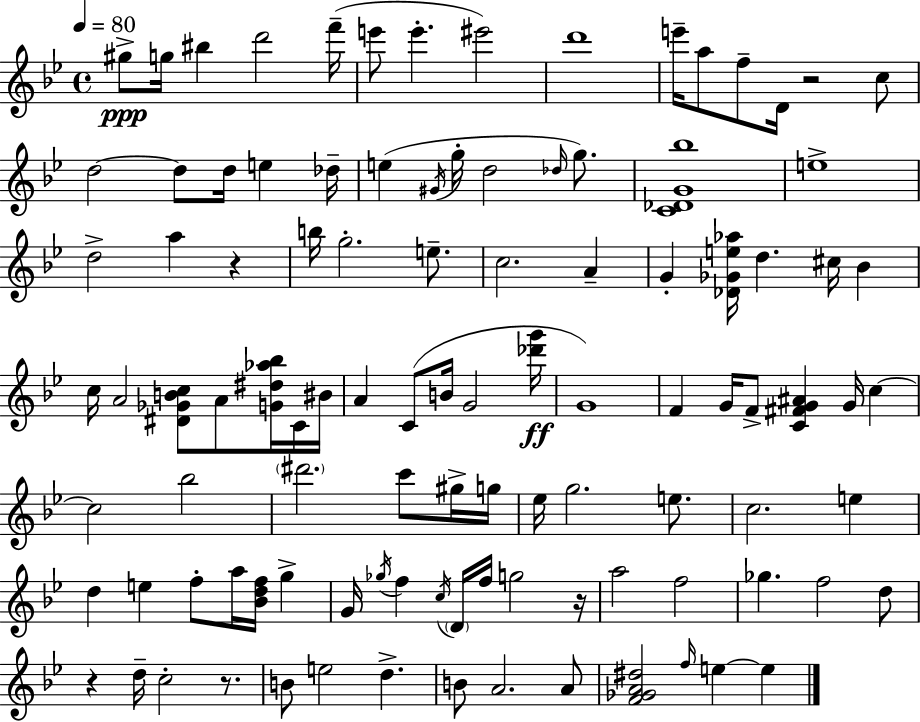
{
  \clef treble
  \time 4/4
  \defaultTimeSignature
  \key g \minor
  \tempo 4 = 80
  gis''8->\ppp g''16 bis''4 d'''2 f'''16--( | e'''8 e'''4.-. eis'''2) | d'''1 | e'''16-- a''8 f''8-- d'16 r2 c''8 | \break d''2~ d''8 d''16 e''4 des''16-- | e''4( \acciaccatura { gis'16 } g''16-. d''2 \grace { des''16 } g''8.) | <c' des' g' bes''>1 | e''1-> | \break d''2-> a''4 r4 | b''16 g''2.-. e''8.-- | c''2. a'4-- | g'4-. <des' ges' e'' aes''>16 d''4. cis''16 bes'4 | \break c''16 a'2 <dis' ges' b' c''>8 a'8 <g' dis'' aes'' bes''>16 c'16 bis'16 | a'4 c'8( b'16 g'2 <des''' g'''>16\ff | g'1) | f'4 g'16 f'8-> <c' fis' g' ais'>4 g'16 c''4~ | \break c''2 bes''2 | \parenthesize dis'''2. c'''8 gis''16-> g''16 | ees''16 g''2. e''8. | c''2. e''4 | \break d''4 e''4 f''8-. a''16 <bes' d'' f''>16 g''4-> | g'16 \acciaccatura { ges''16 } f''4 \acciaccatura { c''16 } \parenthesize d'16 f''16 g''2 r16 | a''2 f''2 | ges''4. f''2 d''8 | \break r4 d''16-- c''2-. r8. | b'8 e''2 d''4.-> | b'8 a'2. a'8 | <f' ges' a' dis''>2 \grace { f''16 } e''4~ e''4 | \break \bar "|."
}